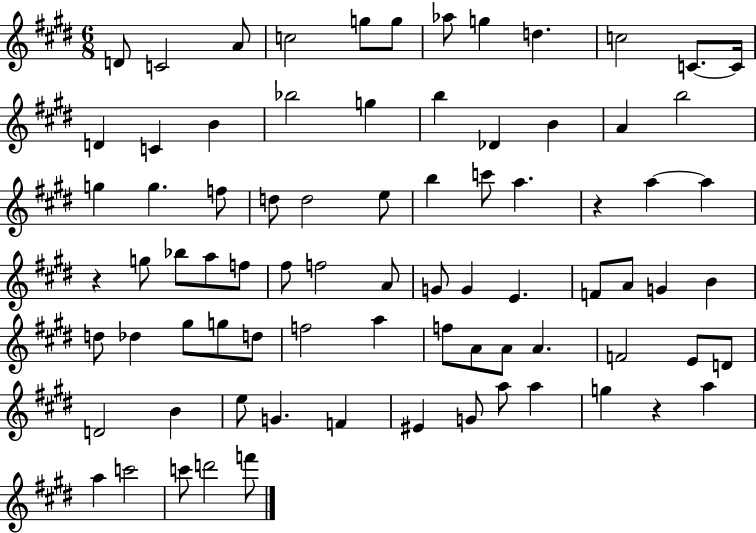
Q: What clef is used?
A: treble